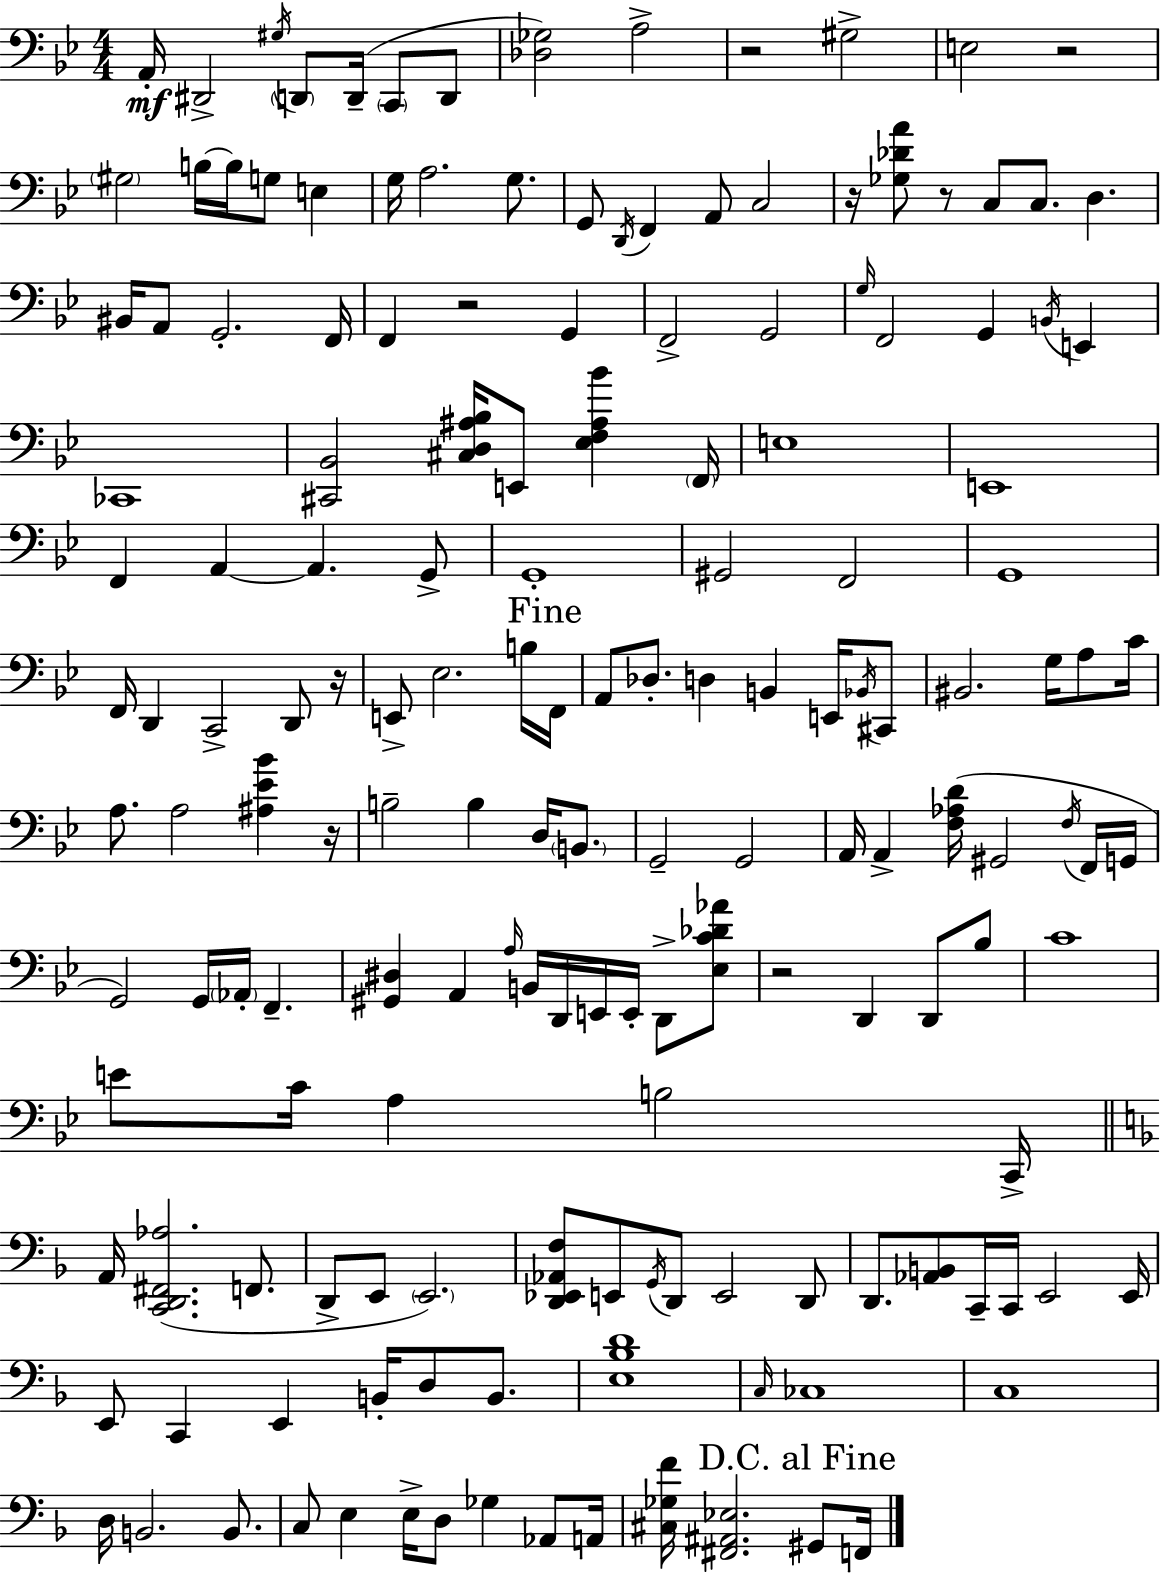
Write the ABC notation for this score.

X:1
T:
M:4/4
L:1/8
K:Bb clef=bass
!mf!.A,,/2 !accent!^D,,4 {/^G,/2} =D,, (!tenuto!=D,,/2 C,, =D,, | [_D,_G,]4) !accent!A,4 | z4 !accent!^G,4 | =E,4 z4 |
^G,4 =B,/2- =B,/2 =G, =E,2 | G,/2 A,6 G,3/2 | G,, {/D,,/2} F,,2 A,, C,4 | z/2 [_G,_DA] z C, C,3/2 =D,3 |
^B,,/2 A,, .G,,6 F,,/2 | F,,2 z4 G,,2 | !accent!F,,4 G,,4 | {G,/2} F,,4 G,,2 {/=B,,/2} =E,,2 |
_C,,8 | [^C,,B,,]4 [^C,D,^A,B,]/2 =E,, [_E,F,^A,B]2 F,,/2 | =E,8 | =E,,8 |
F,,2 A,,2- A,,3 !accent!G,, | .G,,8 | ^G,,4 F,,4 | G,,8 |
F,,/2 D,,2 !accent!C,,4 D,, z/2 | !accent!=E,, _E,6 =B,/2 F,,/2 "^Fine"| A,, ._D,3/2 =D,2 =B,,2 =E,,/2 {/_B,,/2} ^C,, | ^B,,6 G,/2 A, C/2 |
A,3/2 A,4 [^A,EB]2 z/2 | !tenuto!=B,4 =B,2 D,/2 =B,,3/2 | !tenuto!G,,4 G,,4 | A,,/2 !accent!A,,2 ([F,_A,D]/2 ^G,,4 {/F,/2} F,,/2 =G,,/2 |
G,,4) G,,/2 ._A,,/2 !tenuto!F,,3 | [^G,,^D,]2 A,,2 {A,/2} =B,,/2 =D,,/2 =E,,/2 .=E,,/2 !accent!=D,, [_E,C_D_A] | z4 D,,2 D,, B, | C8 |
=E C/2 A,2 =B,4 !accent!C,,/2 ||
K:F clef=bass
A,,/2 ([C,,D,,^F,,_A,]6 =F,,3/2 | !accent!D,, E,, E,,6) | [D,,_E,,_A,,F,] =E,, {/G,,/2} D,, =E,,4 D,, | D,,3/2 [_A,,=B,,] !tenuto!C,,/2 C,,/2 E,,4 E,,/2 |
E,, C,,2 E,,2 .=B,,/2 D, =B,,3/2 | [E,B,D]8 | {C,/2} _C,8 | C,8 |
D,/2 =B,,6 =B,,3/2 | C, E,2 !accent!E,/2 D, _G,2 _A,, =A,,/2 | [^C,_G,F]/2 [^F,,^A,,_E,]6 ^G,, =F,,/2 "^D.C. al Fine"|]